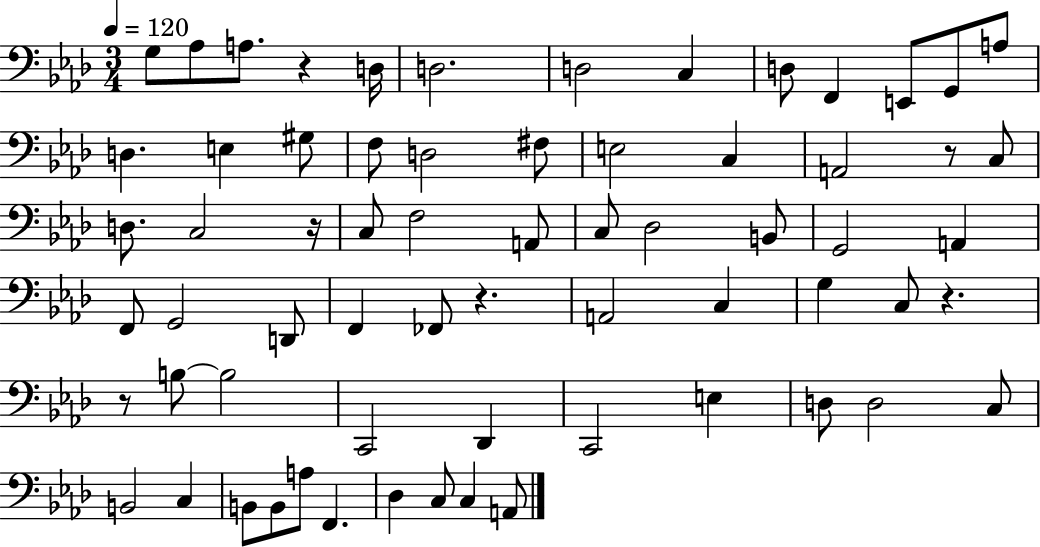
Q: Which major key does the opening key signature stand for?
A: Ab major